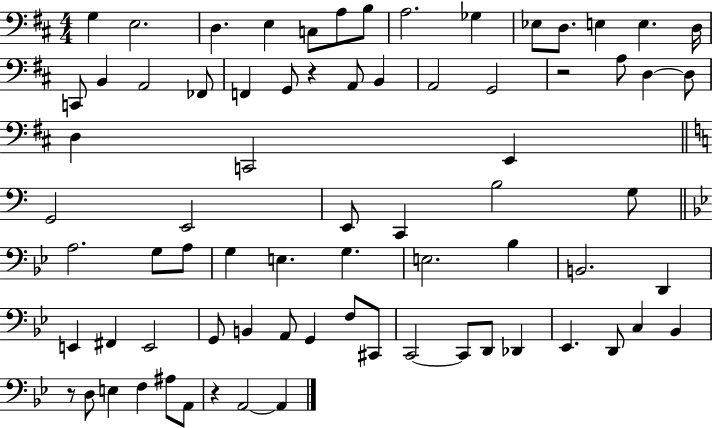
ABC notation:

X:1
T:
M:4/4
L:1/8
K:D clef=bass
G,2 E,6 | D,3 E,2 =C, A, B, | A,6 _G,2 | _E, D,3/2 =E,2 =E,3 D,/2 |
=C,, B,,2 A,,4 _F,, | =F,,2 G,, z2 A,, B,,2 | A,,4 G,,4 | z4 A, D,2- D, |
D,2 =C,,4 E,,2 ||
K:Am clef=bass
G,,4 E,,4 | E,, C,,2 B,4 G, ||
K:Bb clef=bass
A,6 G, A, | G,2 =E,3 G,3 | =E,6 B,2 | =B,,6 D,,2 |
=E,,2 ^F,,2 =E,,4 | G,, =B,,2 A,, G,,2 F, ^C,, | C,,4- C,, D,, _D,,2 | E,,3 D,, C,2 B,,2 |
z D, =E,2 F,2 ^A, =A,, | z2 A,,4- A,,2 |]